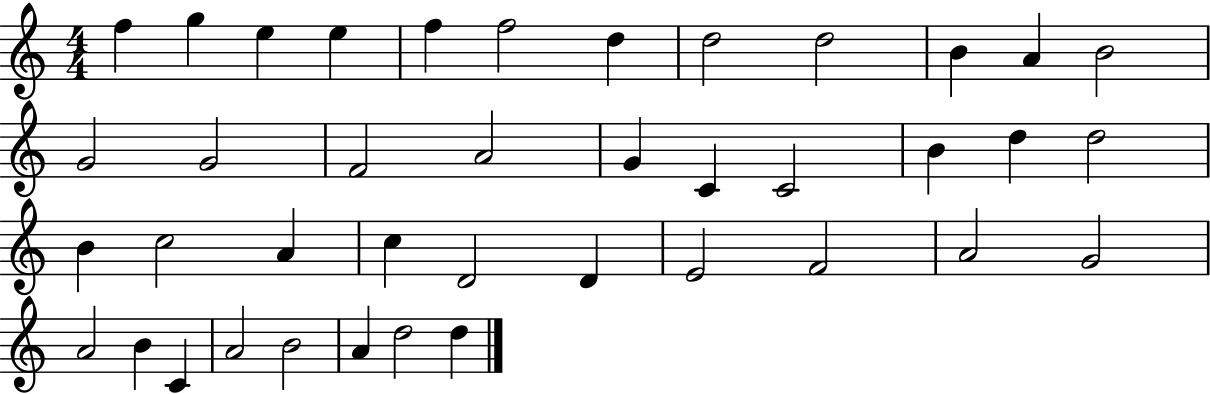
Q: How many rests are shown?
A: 0